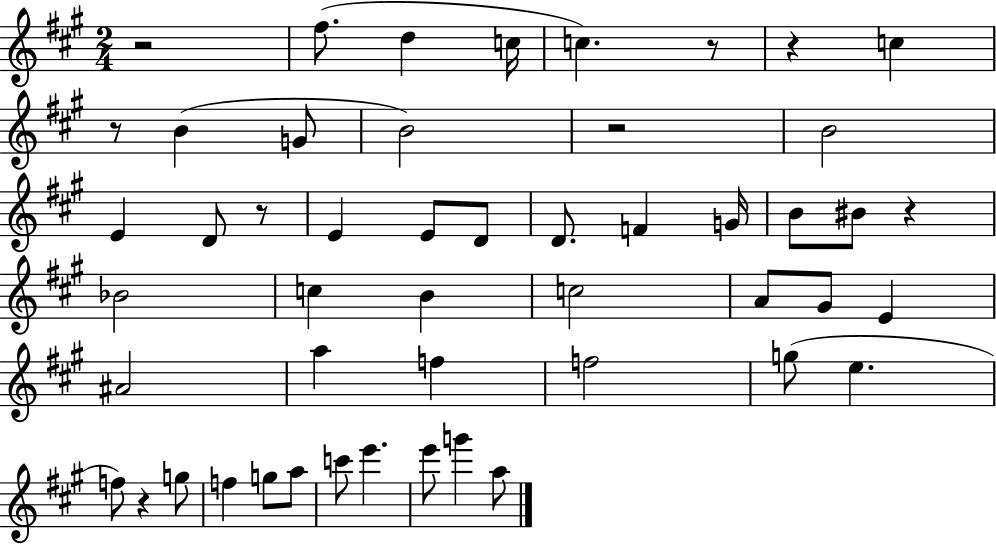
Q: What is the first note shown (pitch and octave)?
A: F#5